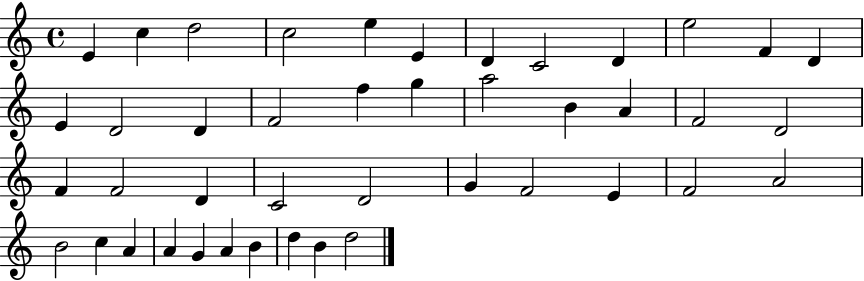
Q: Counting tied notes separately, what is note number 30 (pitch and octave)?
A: F4